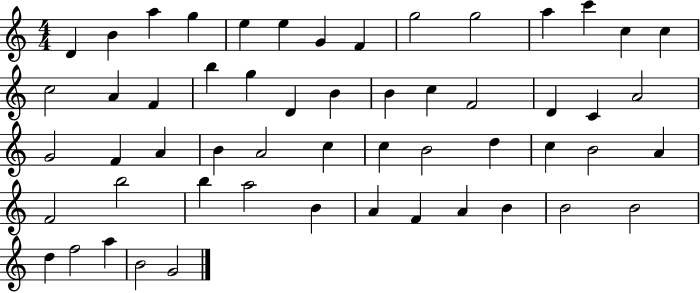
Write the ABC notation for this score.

X:1
T:
M:4/4
L:1/8
K:C
D2 B2 a2 g2 | e2 e2 G2 F2 | g4 g4 | a2 c'2 c2 c2 |
c4 A2 F2 | b2 g2 D2 B2 | B2 c2 F4 | D2 C2 A4 |
G4 F2 A2 | B2 A4 c2 | c2 B4 d2 | c2 B4 A2 |
F4 b4 | b2 a4 B2 | A2 F2 A2 B2 | B4 B4 |
d2 f4 a2 | B4 G4 |]